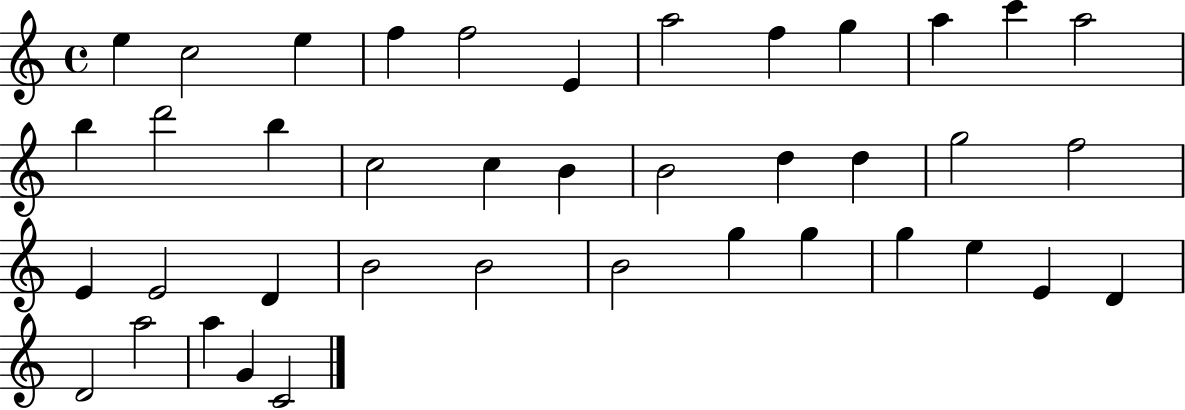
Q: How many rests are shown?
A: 0